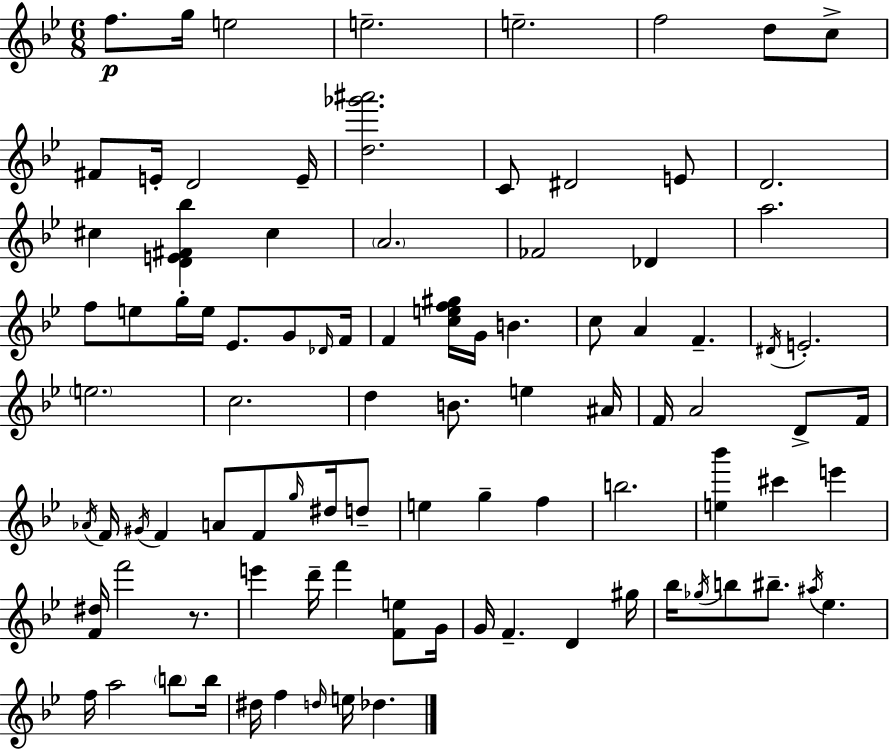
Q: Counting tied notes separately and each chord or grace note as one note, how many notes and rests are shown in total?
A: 94